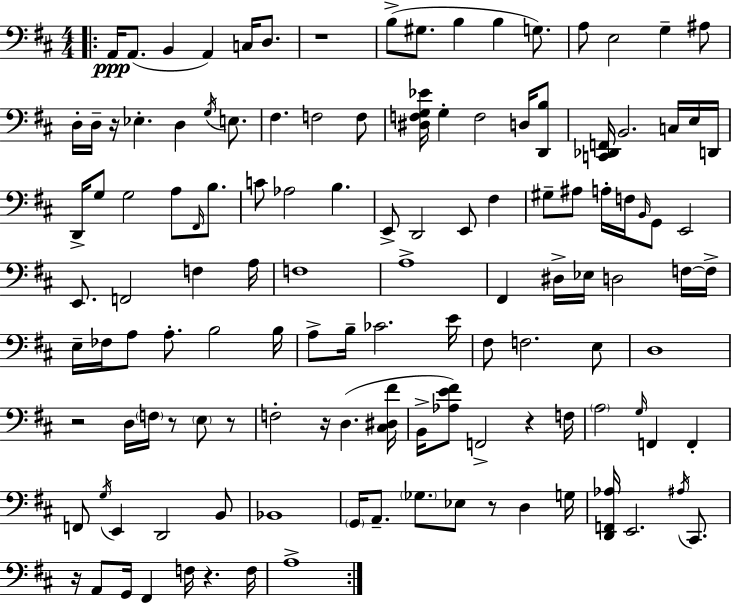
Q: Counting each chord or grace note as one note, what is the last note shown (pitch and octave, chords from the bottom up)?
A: A3